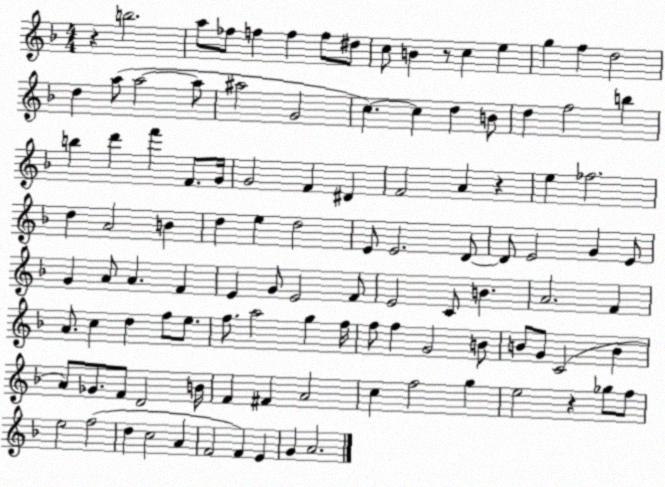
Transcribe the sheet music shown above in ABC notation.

X:1
T:
M:4/4
L:1/8
K:F
z2 =b6 | a _f =f2 =f2 =f ^d | c =B2 z c2 e2 | g2 f2 d4 |
d2 (a a4- a | ^a4 G4 | c3-) c2 d2 =B | d2 f4 =b2 |
=b2 d'2 f'2 F3/2 G/2 | G4 F2 ^D2 | F4 A2 z2 | e2 _f6 |
d2 A4 =B2 | d2 e2 d4 | E E6 D- | D E4 G2 E |
G2 A A3 F2 | E2 G E4 F | E4 C =B3 | A6 F2 |
A3/2 c2 d2 f e3/2 | f3/2 a4 g2 f/2 | f f2 G4 =B | =B G (C4 =B2 |
A) _G3/2 F D4 =B/2 | F2 ^F2 A4 | c2 f4 g2 | e4 z2 _g f |
e4 (f4 | d2 c4 A2 | F4 F2) E2 | G2 A6 |]